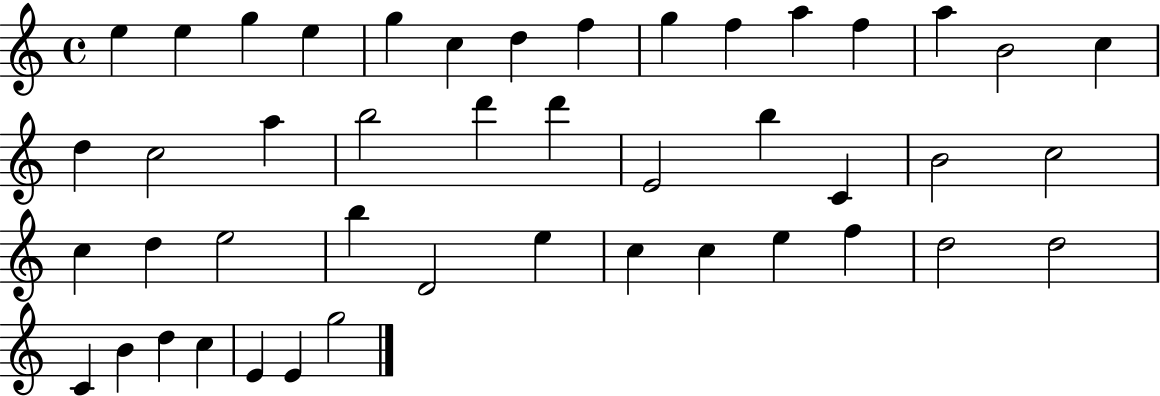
{
  \clef treble
  \time 4/4
  \defaultTimeSignature
  \key c \major
  e''4 e''4 g''4 e''4 | g''4 c''4 d''4 f''4 | g''4 f''4 a''4 f''4 | a''4 b'2 c''4 | \break d''4 c''2 a''4 | b''2 d'''4 d'''4 | e'2 b''4 c'4 | b'2 c''2 | \break c''4 d''4 e''2 | b''4 d'2 e''4 | c''4 c''4 e''4 f''4 | d''2 d''2 | \break c'4 b'4 d''4 c''4 | e'4 e'4 g''2 | \bar "|."
}